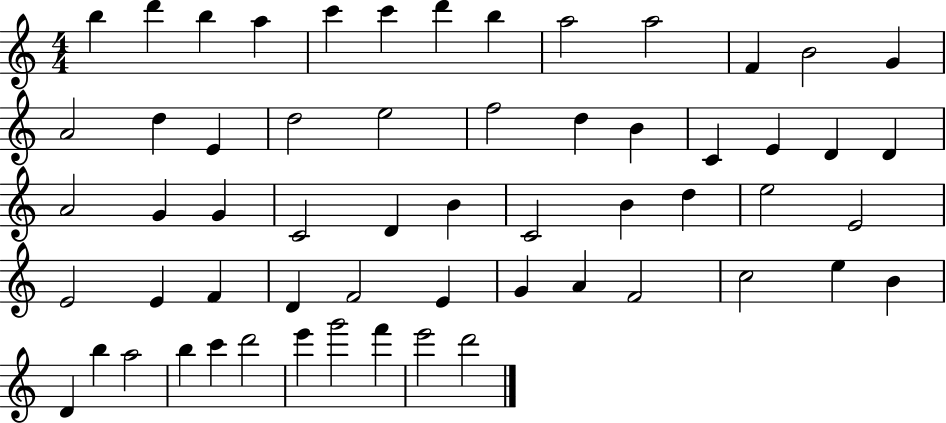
{
  \clef treble
  \numericTimeSignature
  \time 4/4
  \key c \major
  b''4 d'''4 b''4 a''4 | c'''4 c'''4 d'''4 b''4 | a''2 a''2 | f'4 b'2 g'4 | \break a'2 d''4 e'4 | d''2 e''2 | f''2 d''4 b'4 | c'4 e'4 d'4 d'4 | \break a'2 g'4 g'4 | c'2 d'4 b'4 | c'2 b'4 d''4 | e''2 e'2 | \break e'2 e'4 f'4 | d'4 f'2 e'4 | g'4 a'4 f'2 | c''2 e''4 b'4 | \break d'4 b''4 a''2 | b''4 c'''4 d'''2 | e'''4 g'''2 f'''4 | e'''2 d'''2 | \break \bar "|."
}